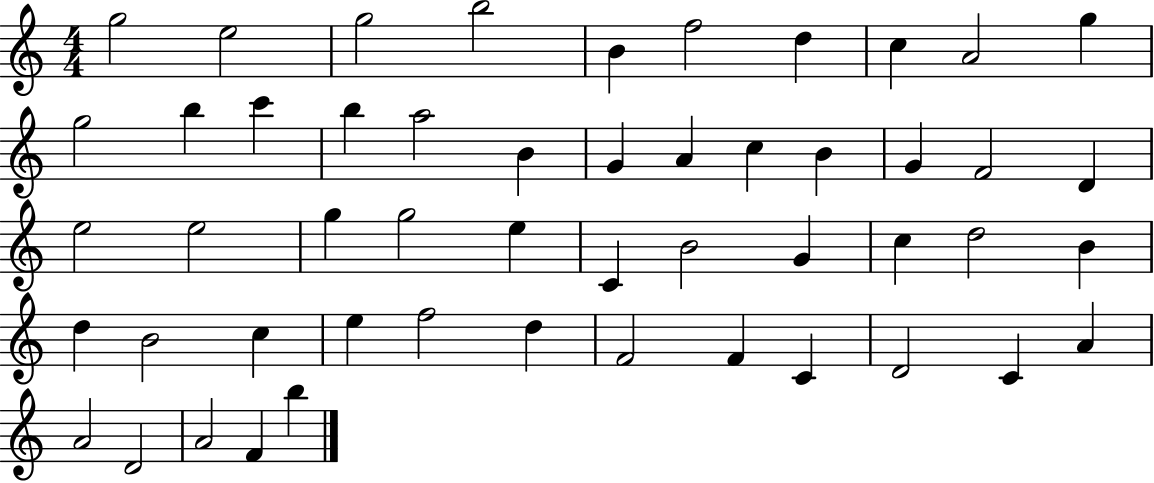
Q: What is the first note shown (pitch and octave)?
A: G5